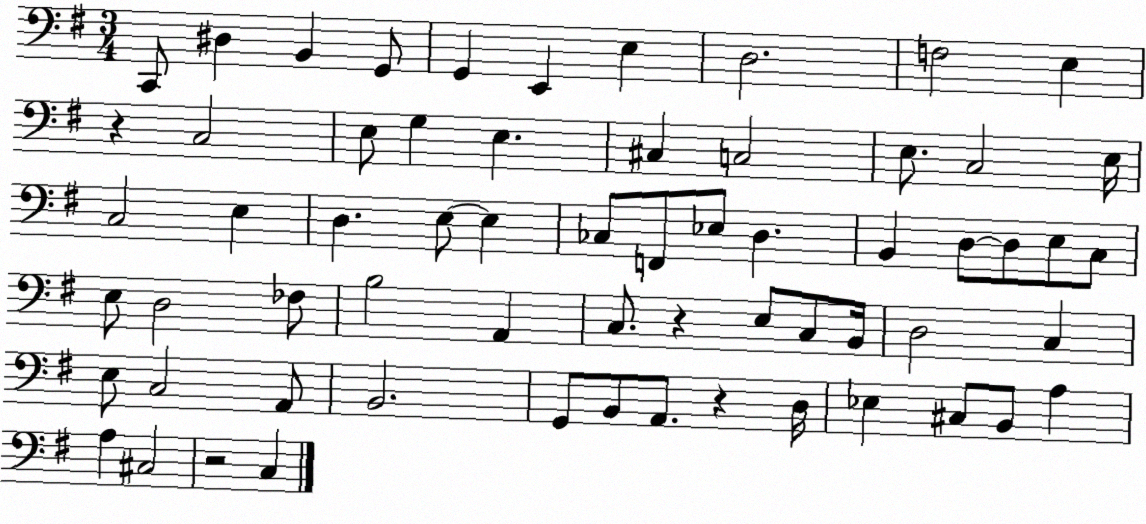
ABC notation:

X:1
T:
M:3/4
L:1/8
K:G clef=bass
C,, ^D,2 B,,2 G,, | G,,2 E,,2 E,2 | D,6 | =F,4 E,2 |
z2 C,4 | E, G,2 E,3 | ^C,2 =C,4 | E,3/2 C,4 E,/2 |
C,4 E,2 | D,3 E,- E,2 | _C, =F,, _E, D,3 | B,,2 D,- D, E, C, |
E, D,4 _F, | B,4 A,,2 | C,3/2 z2 E, C, B,,/2 | D,4 C,2 |
E, C,4 A,, | B,,6 | G,, B,, A,,3/2 z2 D,/2 | _E,2 ^C, B,, A,2 |
A,2 ^C,4 | z4 C,2 |]